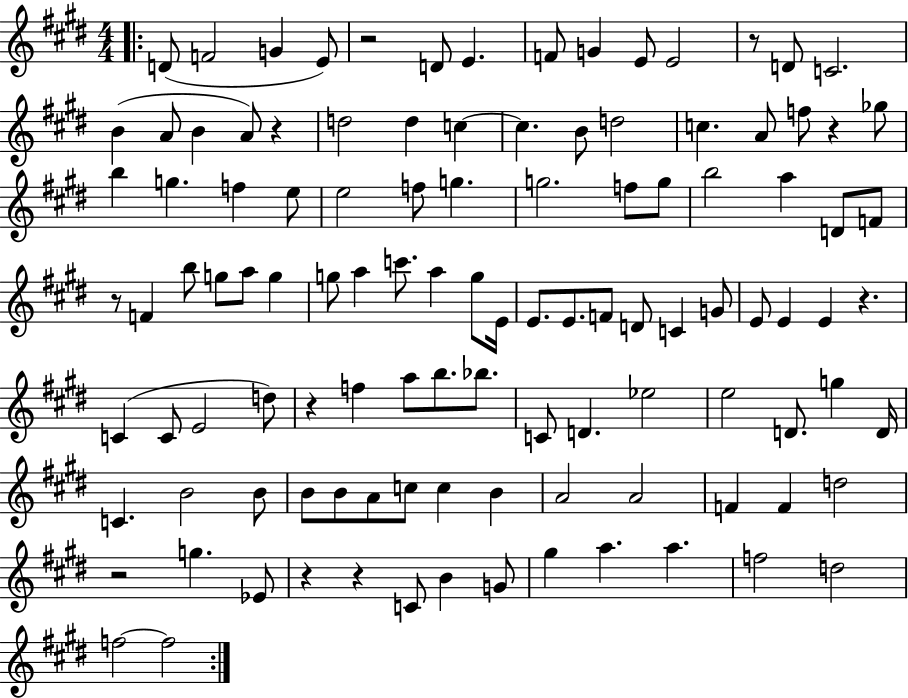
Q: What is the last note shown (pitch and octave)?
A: F5